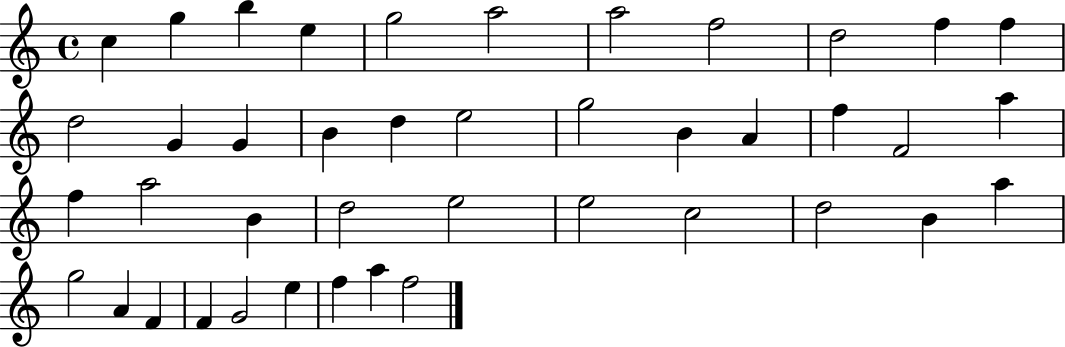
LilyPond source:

{
  \clef treble
  \time 4/4
  \defaultTimeSignature
  \key c \major
  c''4 g''4 b''4 e''4 | g''2 a''2 | a''2 f''2 | d''2 f''4 f''4 | \break d''2 g'4 g'4 | b'4 d''4 e''2 | g''2 b'4 a'4 | f''4 f'2 a''4 | \break f''4 a''2 b'4 | d''2 e''2 | e''2 c''2 | d''2 b'4 a''4 | \break g''2 a'4 f'4 | f'4 g'2 e''4 | f''4 a''4 f''2 | \bar "|."
}